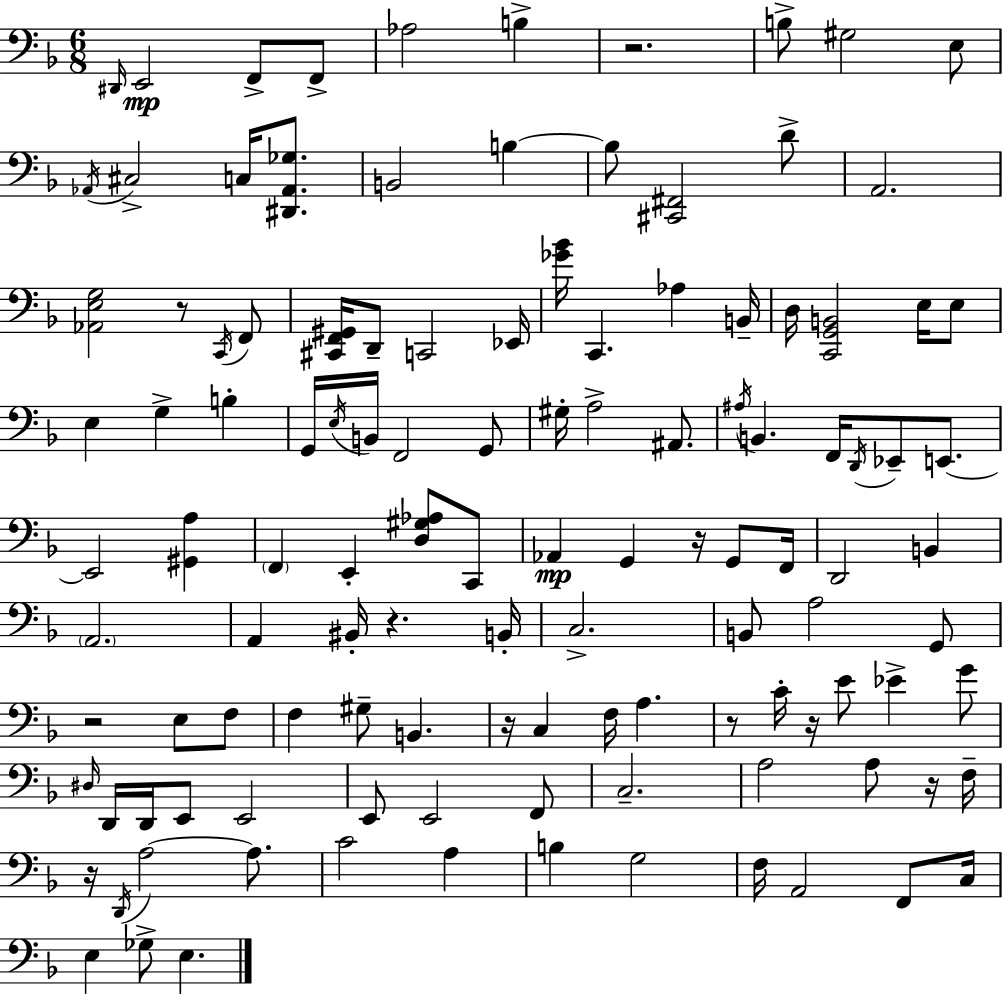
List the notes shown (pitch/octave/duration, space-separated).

{D#2/s} E2/h F2/e F2/e Ab3/h B3/q R/h. B3/e G#3/h E3/e {Ab2/s} C#3/h C3/s [D#2,Ab2,Gb3]/e. B2/h B3/q B3/e [C#2,F#2]/h D4/e A2/h. [Ab2,E3,G3]/h R/e {C2/s} F2/e [C#2,F2,G#2]/s D2/e C2/h Eb2/s [Gb4,Bb4]/s C2/q. Ab3/q B2/s D3/s [C2,G2,B2]/h E3/s E3/e E3/q G3/q B3/q G2/s {E3/s} B2/s F2/h G2/e G#3/s A3/h A#2/e. {A#3/s} B2/q. F2/s {D2/s} Eb2/e E2/e. E2/h [G#2,A3]/q F2/q E2/q [D3,G#3,Ab3]/e C2/e Ab2/q G2/q R/s G2/e F2/s D2/h B2/q A2/h. A2/q B#2/s R/q. B2/s C3/h. B2/e A3/h G2/e R/h E3/e F3/e F3/q G#3/e B2/q. R/s C3/q F3/s A3/q. R/e C4/s R/s E4/e Eb4/q G4/e {D#3/s} D2/s D2/s E2/e E2/h E2/e E2/h F2/e C3/h. A3/h A3/e R/s F3/s R/s {D2/s} A3/h A3/e. C4/h A3/q B3/q G3/h F3/s A2/h F2/e C3/s E3/q Gb3/e E3/q.